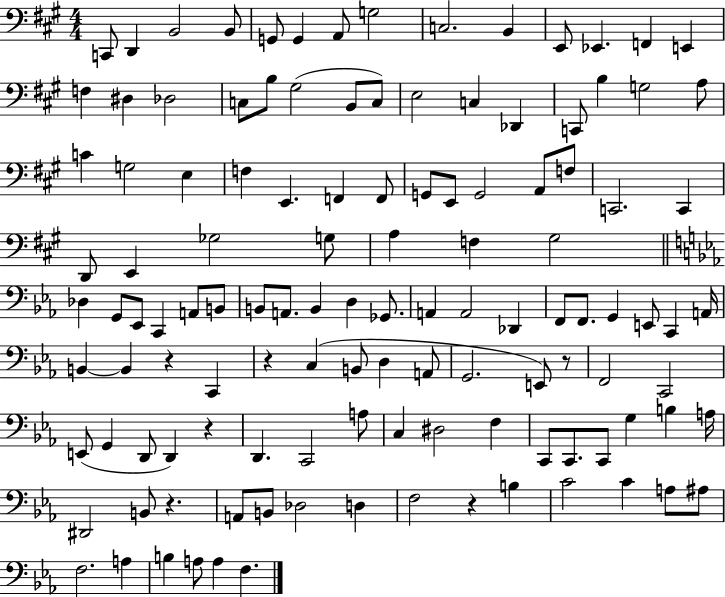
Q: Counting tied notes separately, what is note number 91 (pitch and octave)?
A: F3